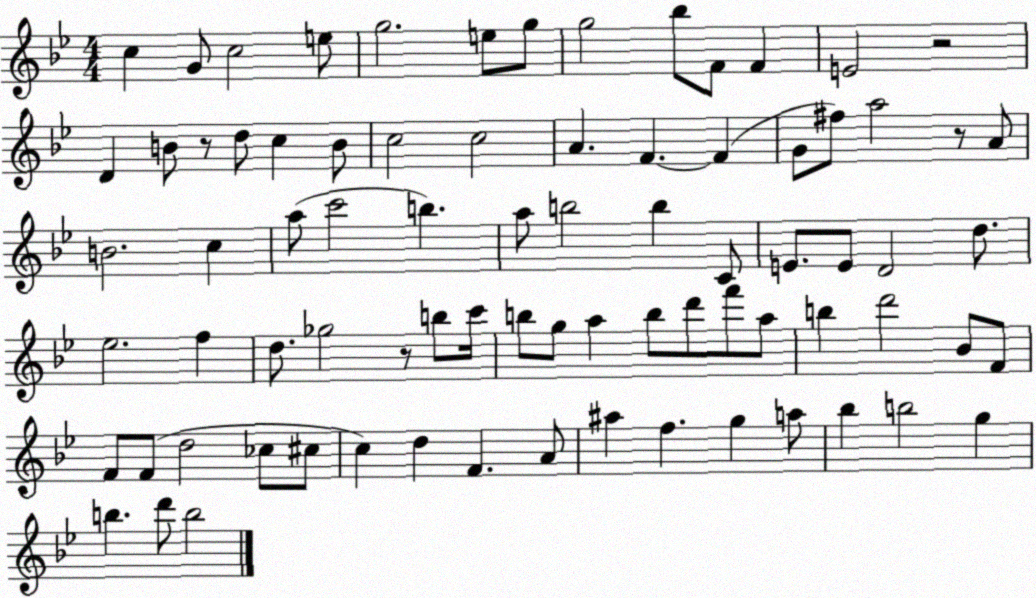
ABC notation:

X:1
T:
M:4/4
L:1/8
K:Bb
c2 G c4 =e | g6 =e g | g4 b F F2 | =E4 z4 |
D2 =B z d c2 =B | c4 c4 | A3 F3- (F2 | G ^f) a4 z A |
=B6 c2 | (a c'4 =b3) | a =b4 =b2 C | =E3/2 =E D4 d3/2 |
e6 f2 | d3/2 _g4 z =b c'/2 | =b g a2 =b d' f' a | =b2 d'4 _B F |
F (F d4 _c ^c | c2) d2 F3 A | ^a2 f3 g2 =a | b2 =b4 g2 |
=b3 d' =b4 |]